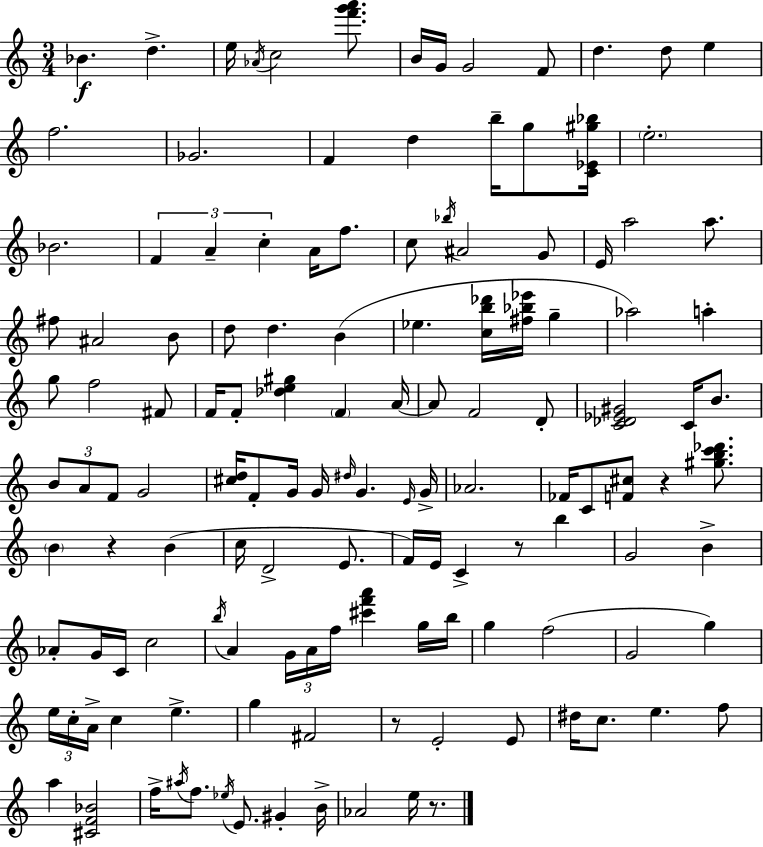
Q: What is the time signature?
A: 3/4